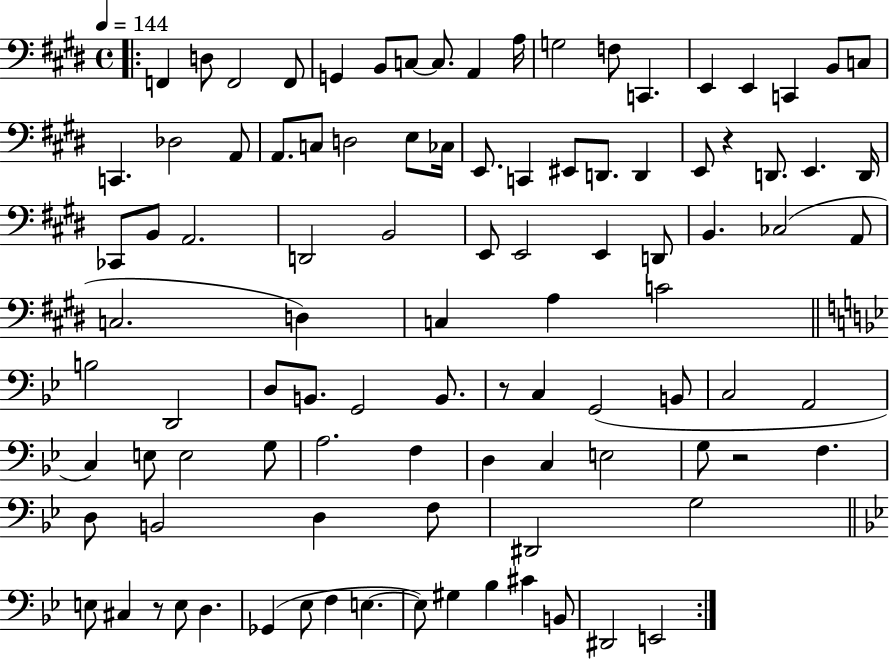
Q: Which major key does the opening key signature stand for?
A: E major